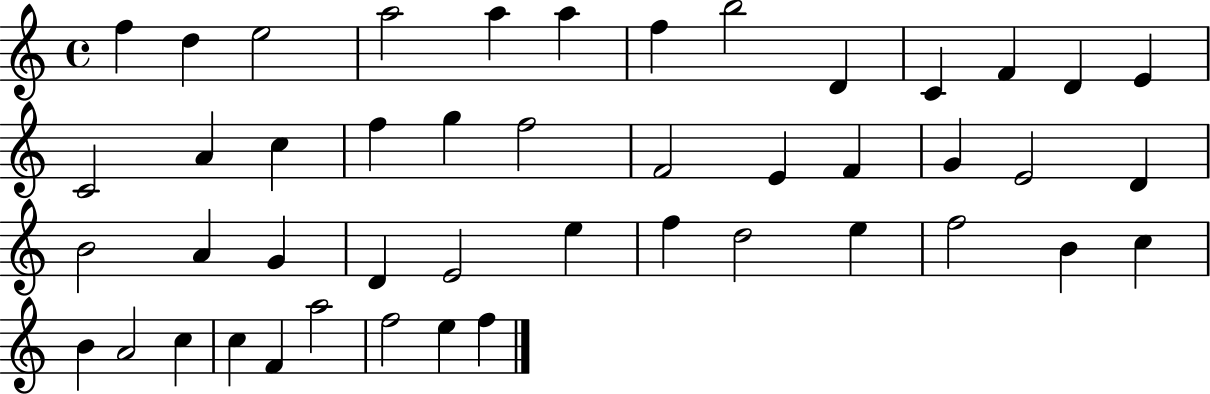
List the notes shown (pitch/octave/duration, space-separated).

F5/q D5/q E5/h A5/h A5/q A5/q F5/q B5/h D4/q C4/q F4/q D4/q E4/q C4/h A4/q C5/q F5/q G5/q F5/h F4/h E4/q F4/q G4/q E4/h D4/q B4/h A4/q G4/q D4/q E4/h E5/q F5/q D5/h E5/q F5/h B4/q C5/q B4/q A4/h C5/q C5/q F4/q A5/h F5/h E5/q F5/q